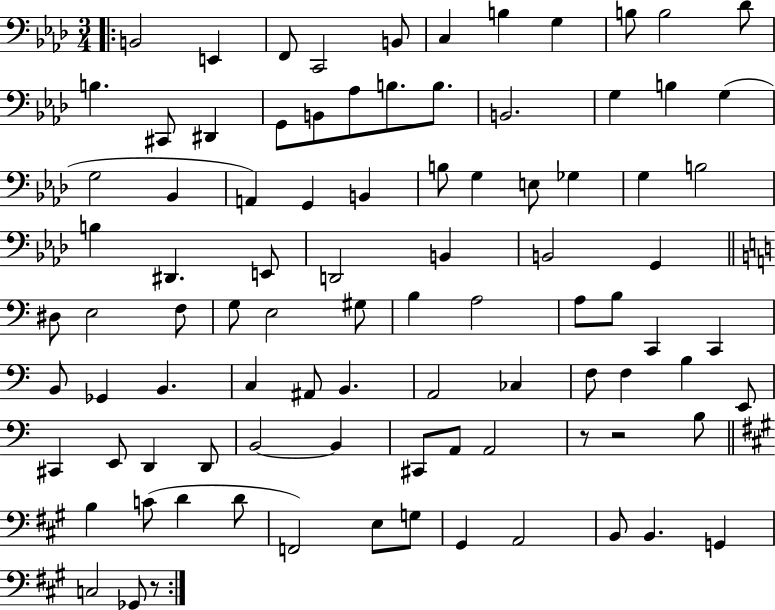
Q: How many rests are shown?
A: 3